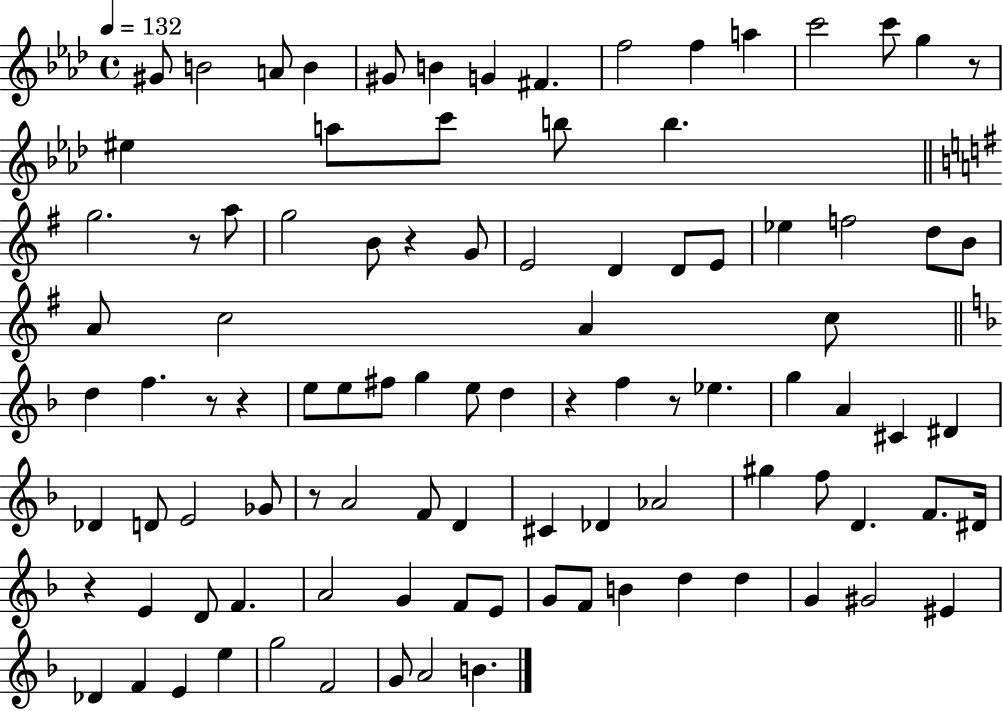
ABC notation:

X:1
T:
M:C
L:1/8
Q:1/4=132
K:Ab
^G =B4 =A =B2 | ^G =B2 =G2 ^F3 | f4 f2 =a2 | c'4 c' g2 z |
^e2 =a c' =b =b3 ||
K:G
g6 z a | g4 B z2 G | E4 D2 D E | _e2 =f4 d B |
A c4 A2 c ||
K:F
d2 f3 z z2 | e e ^f g2 e d2 | z2 f2 z _e3 | g2 A2 ^C2 ^D2 |
_D2 =D E4 _G | z A4 F D2 | ^C2 _D2 _A4 | ^g2 f D3 F3/2 ^D/2 |
z2 E2 D F3 | A4 G2 F E | G F =B2 d2 d2 | G2 ^G4 ^E2 |
_D2 F2 E2 e2 | g4 F4 | G A4 =B3 |]